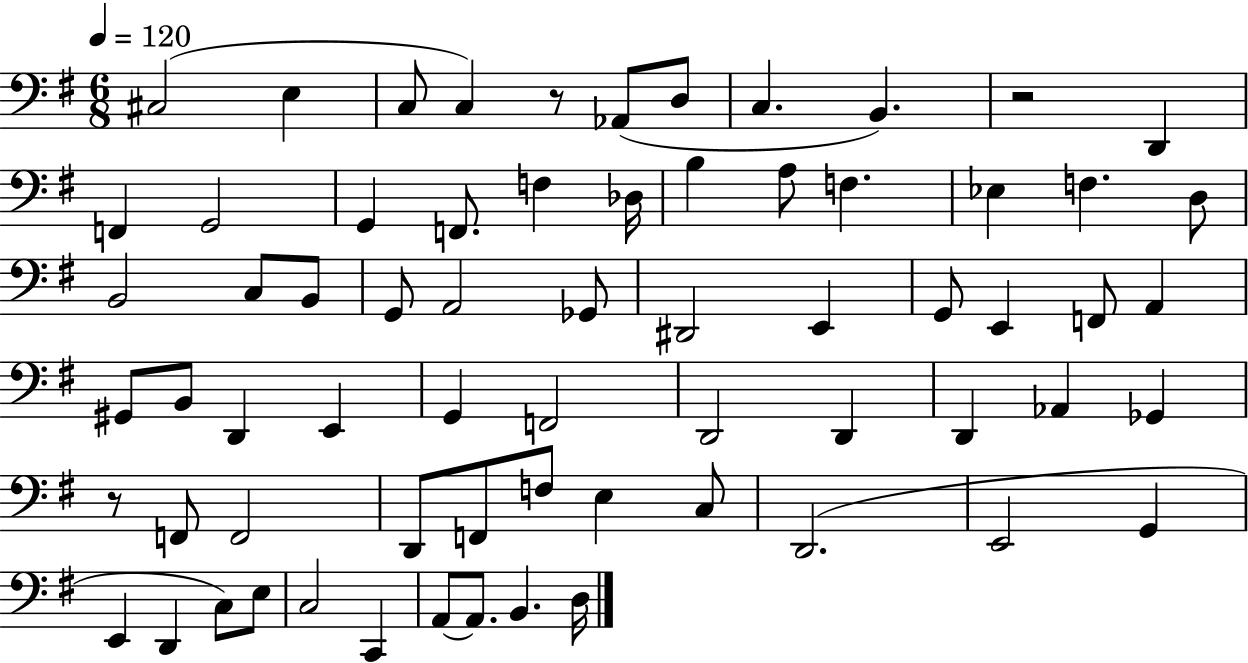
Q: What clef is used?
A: bass